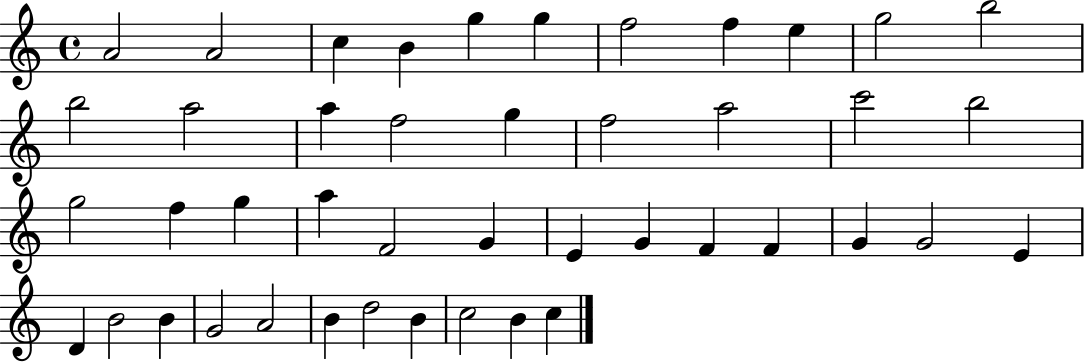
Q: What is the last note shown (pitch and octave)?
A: C5